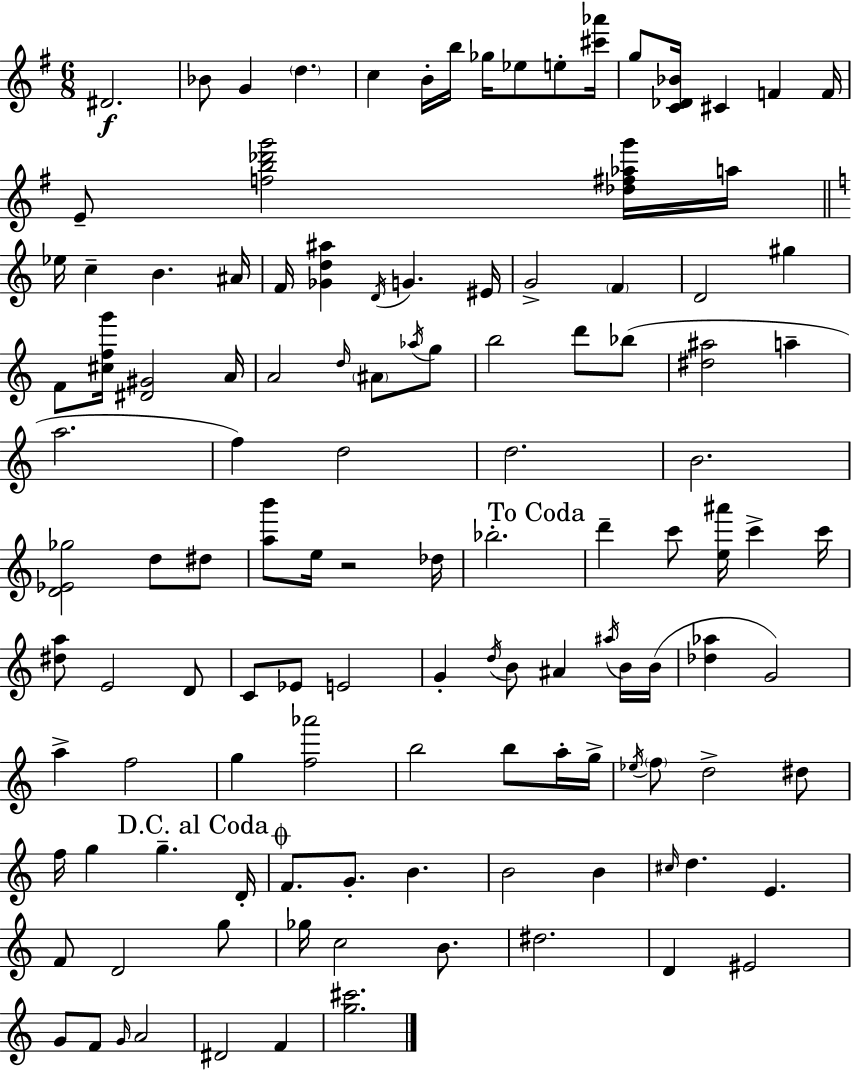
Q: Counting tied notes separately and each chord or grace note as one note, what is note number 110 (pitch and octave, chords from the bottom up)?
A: D#5